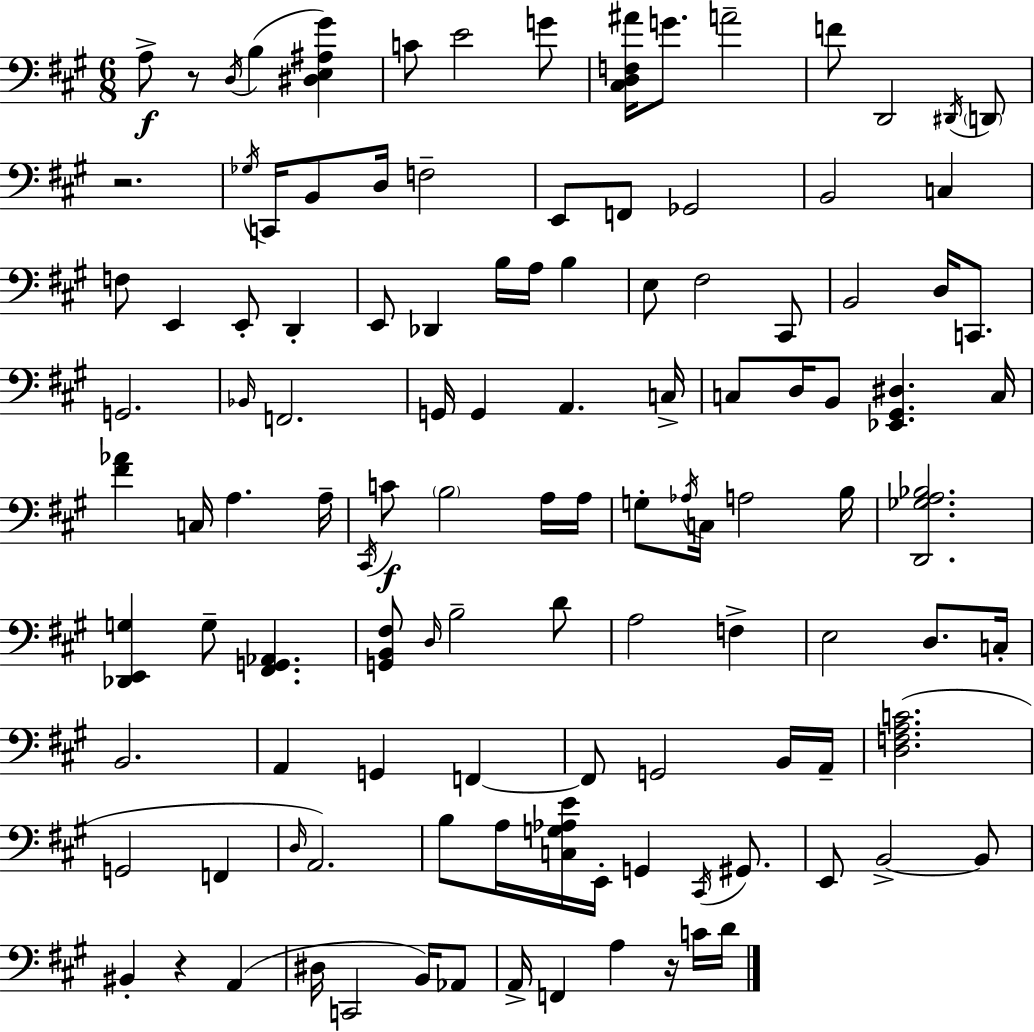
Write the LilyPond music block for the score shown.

{
  \clef bass
  \numericTimeSignature
  \time 6/8
  \key a \major
  a8->\f r8 \acciaccatura { d16 }( b4 <dis e ais gis'>4) | c'8 e'2 g'8 | <cis d f ais'>16 g'8. a'2-- | f'8 d,2 \acciaccatura { dis,16 } \parenthesize d,8 | \break r2. | \acciaccatura { ges16 } c,16 b,8 d16 f2-- | e,8 f,8 ges,2 | b,2 c4 | \break f8 e,4 e,8-. d,4-. | e,8 des,4 b16 a16 b4 | e8 fis2 cis,8 | b,2 d16 c,8. | \break g,2. | \grace { bes,16 } f,2. | g,16 g,4 a,4. c16-> | c8 d16 b,8 <ees, gis, dis>4. c16 | \break <fis' aes'>4 c16 a4. a16-- | \acciaccatura { cis,16 } c'8\f \parenthesize b2 a16 a16 | g8-. \acciaccatura { aes16 } c16 a2 b16 | <d, ges a bes>2. | \break <des, e, g>4 g8-- <fis, g, aes,>4. | <g, b, fis>8 \grace { d16 } b2-- d'8 | a2 f4-> | e2 d8. c16-. | \break b,2. | a,4 g,4 f,4~ | f,8 g,2 b,16 a,16-- | <d f a c'>2.( | \break g,2 f,4 | \grace { d16 }) a,2. | b8 a16 <c g aes e'>16 e,16-. g,4 \acciaccatura { cis,16 } gis,8. | e,8 b,2->~ b,8 | \break bis,4-. r4 a,4( | dis16 c,2 b,16) aes,8 | a,16-> f,4 a4 r16 c'16 d'16 | \bar "|."
}